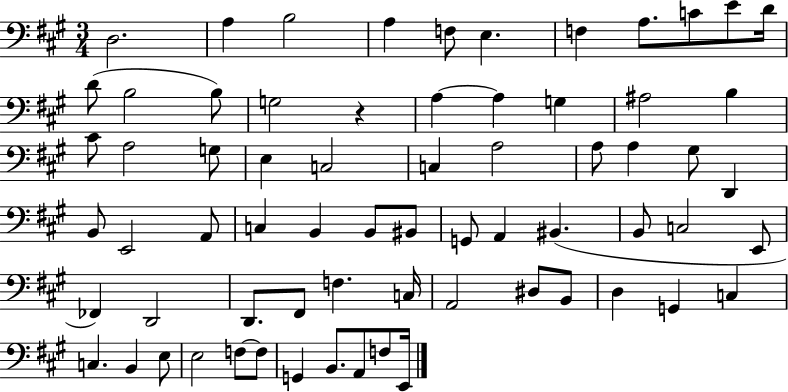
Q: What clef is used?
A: bass